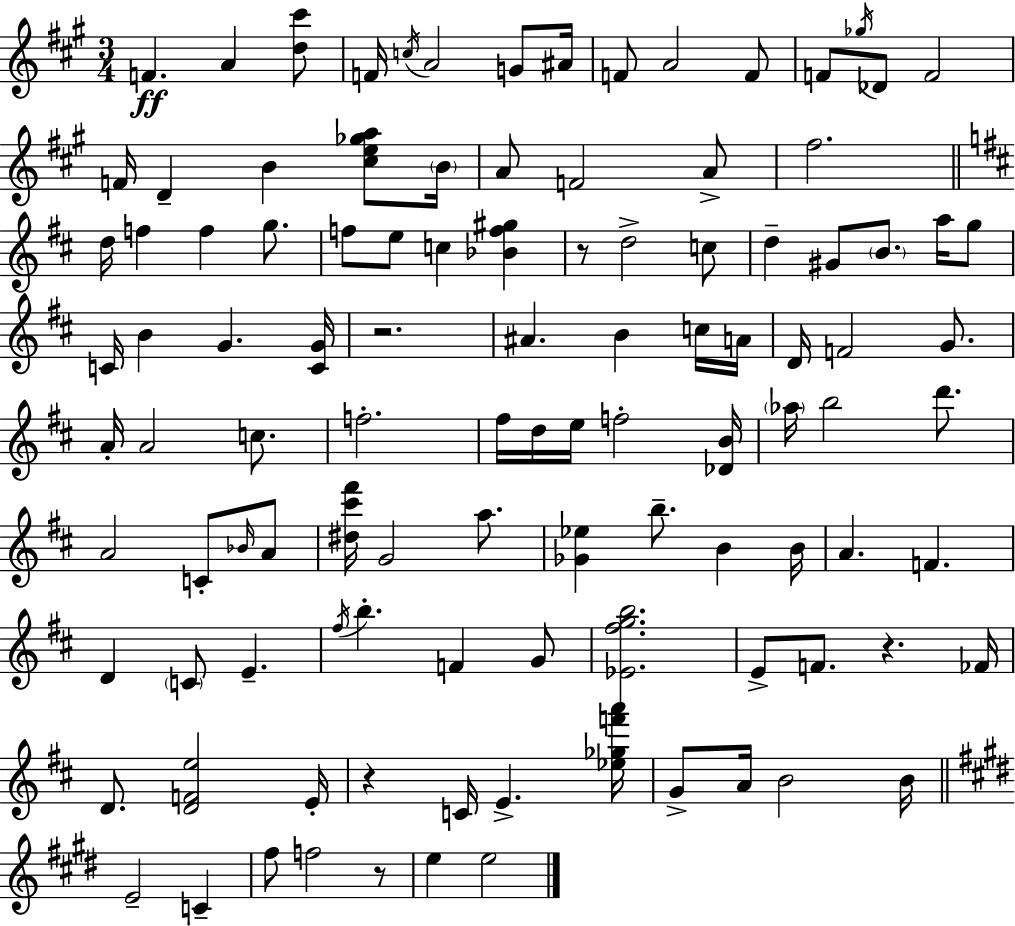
F4/q. A4/q [D5,C#6]/e F4/s {C5/s} A4/h G4/e A#4/s F4/e A4/h F4/e F4/e {Gb5/s} Db4/e F4/h F4/s D4/q B4/q [C#5,E5,Gb5,A5]/e B4/s A4/e F4/h A4/e F#5/h. D5/s F5/q F5/q G5/e. F5/e E5/e C5/q [Bb4,F5,G#5]/q R/e D5/h C5/e D5/q G#4/e B4/e. A5/s G5/e C4/s B4/q G4/q. [C4,G4]/s R/h. A#4/q. B4/q C5/s A4/s D4/s F4/h G4/e. A4/s A4/h C5/e. F5/h. F#5/s D5/s E5/s F5/h [Db4,B4]/s Ab5/s B5/h D6/e. A4/h C4/e {Bb4/s} A4/e [D#5,C#6,F#6]/s G4/h A5/e. [Gb4,Eb5]/q B5/e. B4/q B4/s A4/q. F4/q. D4/q C4/e E4/q. {F#5/s} B5/q. F4/q G4/e [Eb4,F#5,G5,B5]/h. E4/e F4/e. R/q. Fb4/s D4/e. [D4,F4,E5]/h E4/s R/q C4/s E4/q. [Eb5,Gb5,F6,A6]/s G4/e A4/s B4/h B4/s E4/h C4/q F#5/e F5/h R/e E5/q E5/h